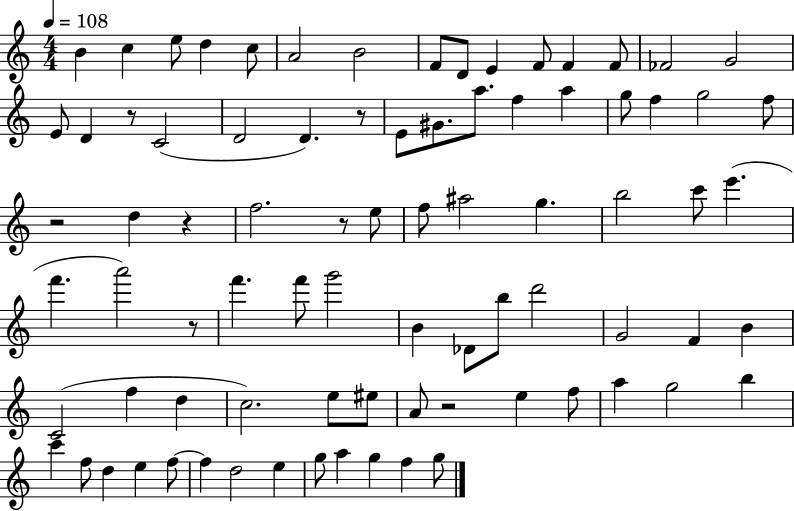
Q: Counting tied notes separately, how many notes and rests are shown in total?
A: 82